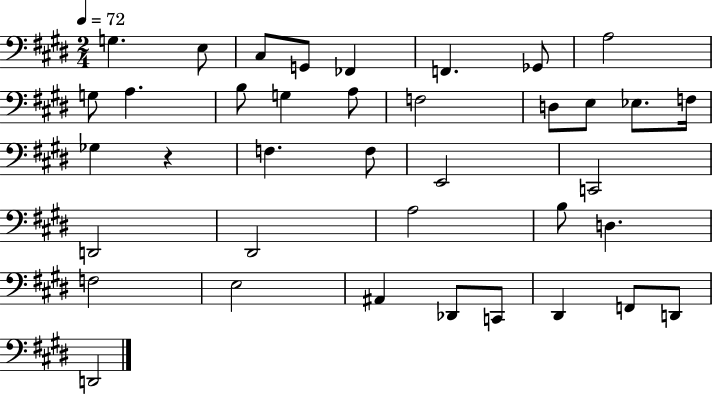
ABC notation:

X:1
T:
M:2/4
L:1/8
Q:1/4=72
K:E clef=bass
=G,3 E, | C, =G,, _F,,2 | =F,,3 _G,, | A,4 |
=G, A,3 | B, =G,2 A, | =F,4 | =D, E, _E,3/2 =F,/2 |
_G,2 z2 | =F,3 =F, | E,,4 | =C,,4 |
=D,,4 | D,,4 | A,4 | B, =D,3 |
=F,4 | E,4 | ^A,,2 _D,, =C,, | D,,2 =F,, =D,, |
=D,,4 |]